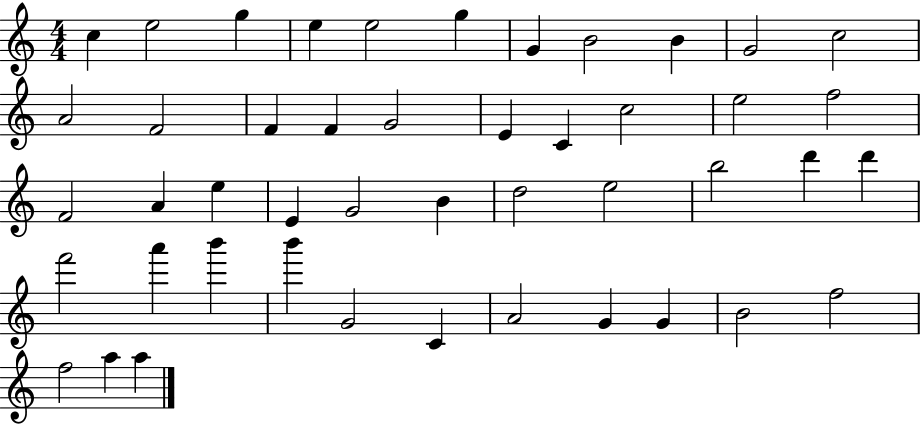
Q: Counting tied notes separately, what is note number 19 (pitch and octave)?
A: C5